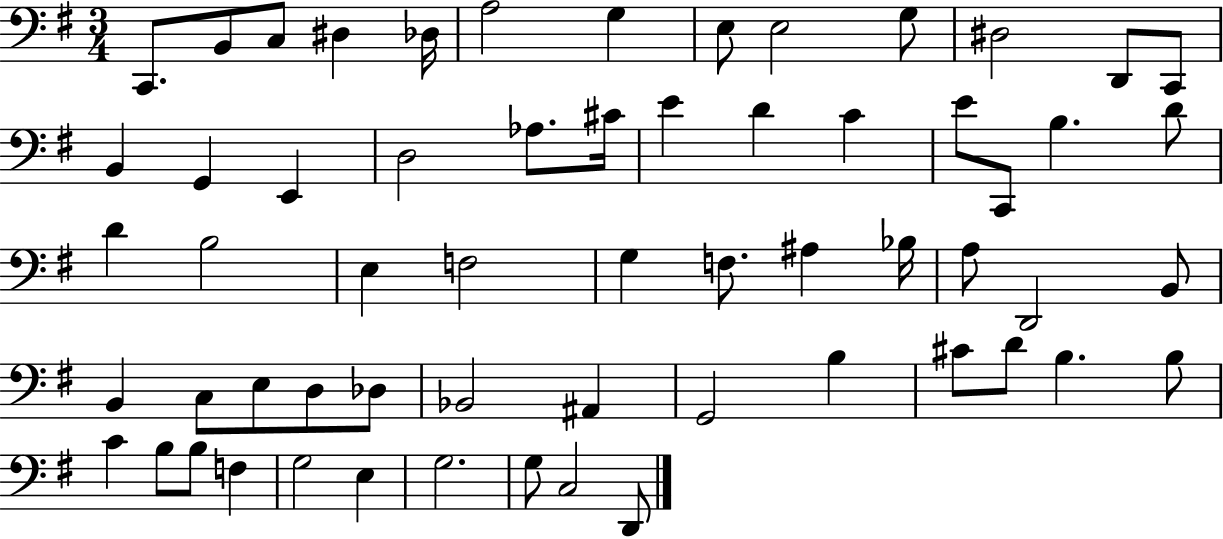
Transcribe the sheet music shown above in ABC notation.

X:1
T:
M:3/4
L:1/8
K:G clef=bass
C,,3/2 B,, C, ^D,2 _D,/2 | A,4 G,2 | E, E,4 G, | ^D,4 =D,, C,, |
B,,2 G,,2 E,,2 | D,4 _A,3/2 ^C/2 | E2 D2 C2 | E C,, B,3 D |
D2 B,4 | E,2 =F,4 | G,2 =F,3/2 ^A,2 _B,/2 | A, D,,4 B,, |
B,,2 C, E, D, _D, | _B,,4 ^A,,2 | G,,4 B,2 | ^C D B,3 B, |
C2 B, B, =F,2 | G,4 E,2 | G,6 | G, C,4 D,, |]